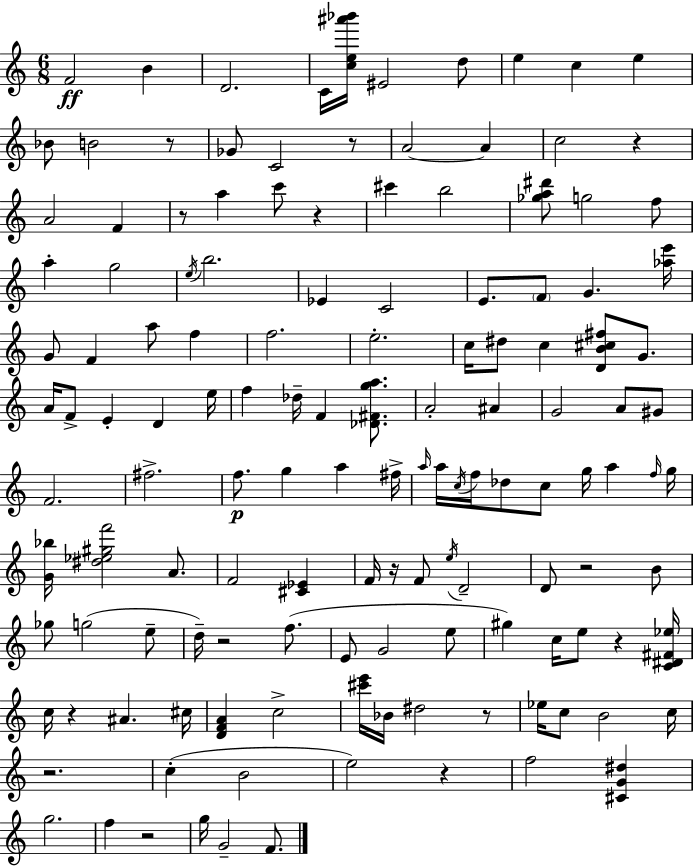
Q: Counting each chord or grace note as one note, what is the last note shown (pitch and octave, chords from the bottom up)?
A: F4